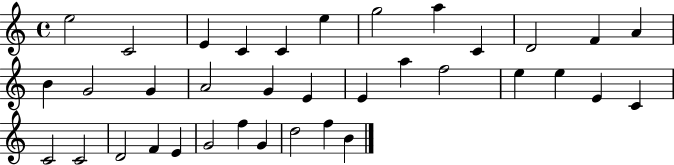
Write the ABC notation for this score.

X:1
T:
M:C
L:1/8
K:C
e4 C4 | E2 C2 C2 e2 | g4 a2 C2 | D4 F2 A2 |
B2 G4 G2 | A4 G2 E2 | E2 a2 f4 | e2 e2 E2 C2 |
C4 C4 | D4 F2 E2 | G4 f2 G2 | d4 f2 B2 |]